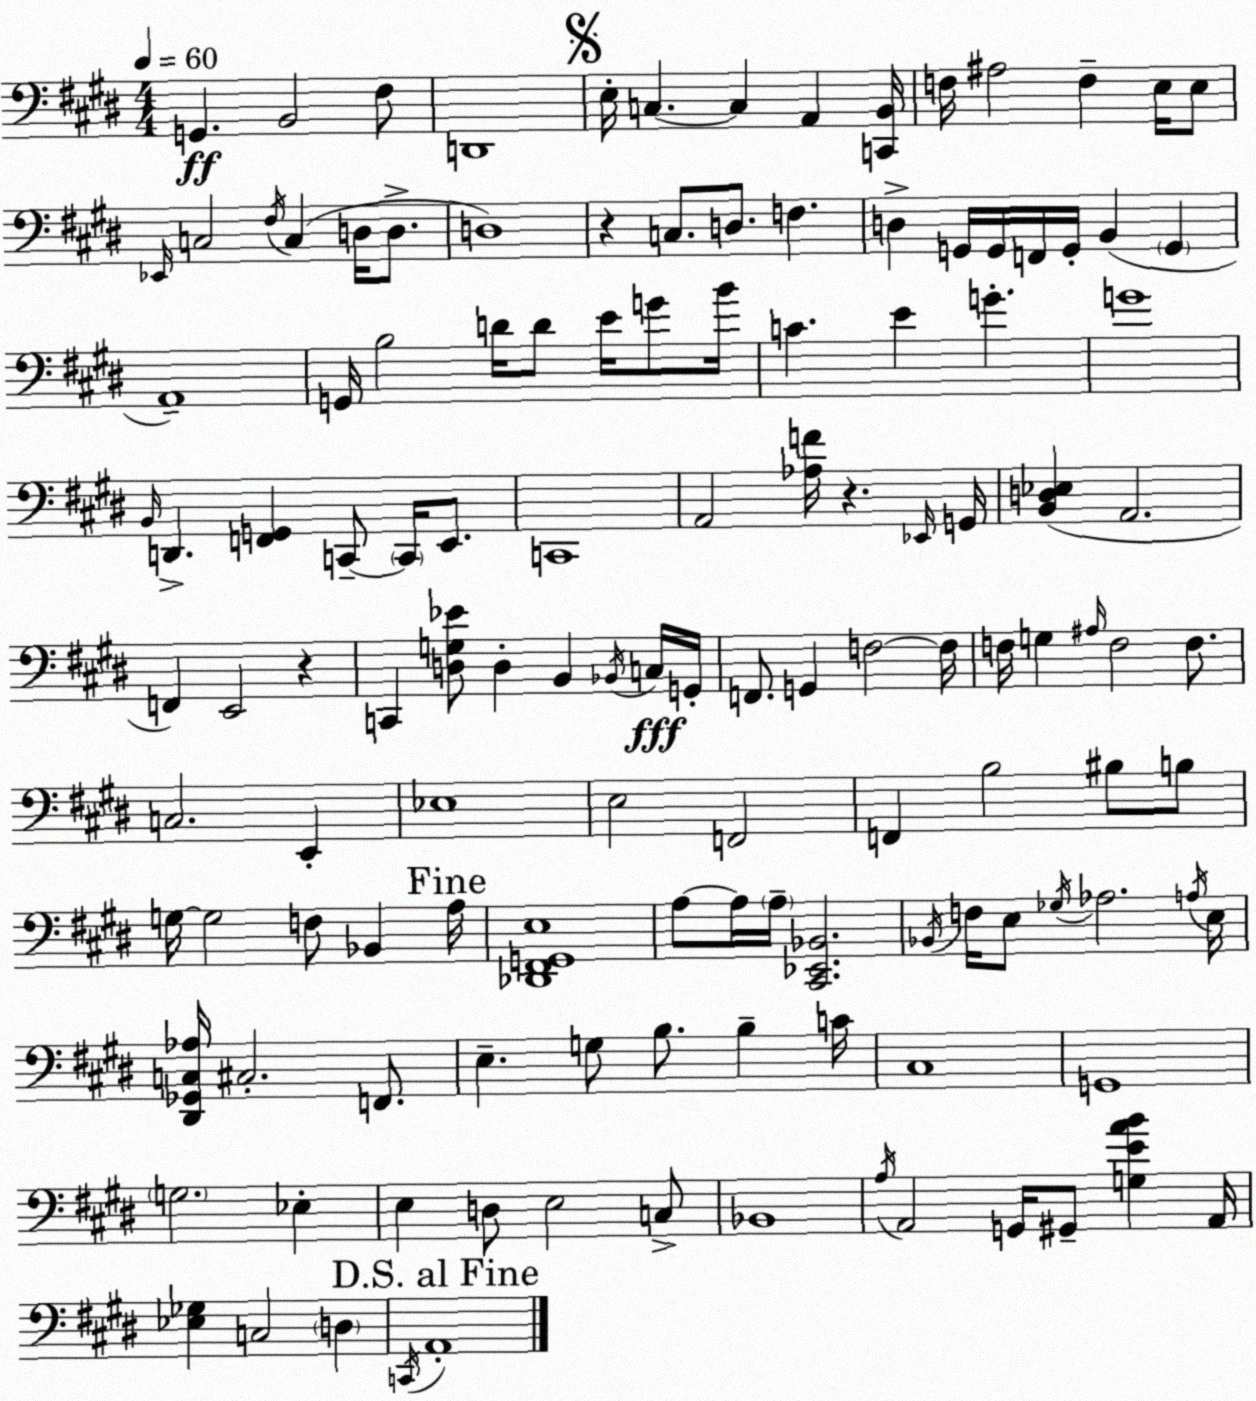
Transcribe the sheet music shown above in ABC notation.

X:1
T:
M:4/4
L:1/8
Q:1/4=60
K:E clef=bass
!ff!=G,,3 B,,4 F, | =D,,8 !segno!| .E,/2 =C,3- =C,2 A,,2 [=C,,B,,]/2 | =F,/2 ^A,4 !tenuto!=F,2 E,/2 E, |
{_E,,/2} =C,4 {/F,/2} (=C,2 =D,/2 !accent!=D,3/2 | =D,8) | z2 =C,3/2 =D,3/2 =F,3 | !accent!=D,2 =G,,/2 =G,,/2 =F,,/2 .=G,,/2 (B,,2 =G,,2 |
!tenuto!A,,8) | =G,,/2 B,4 =D/2 =D E/2 =G B/2 | =C3 E2 .=G3 | =G8 |
{B,,/2} !accent!=D,,3 [=F,,=G,,]2 !tenuto!=C,,- =C,,/2 E,,3/2 | =C,,8 | A,,4 [_A,=F]/2 z3 {_E,,/2} =G,,/2 | ([B,,=D,_E,]2 A,,6 |
=F,,2) E,,4 z2 | =C,,2 [=D,=G,_E] .=D,2 B,,2 {/_B,,/2} !fff!=C,/2 .=G,,/2 | =F,,3/2 =G,,2 =F,4- =F,/2 | =F,/2 =G,2 {^A,/2} =F,4 =F,3/2 |
=C,6 .E,,2 | _E,8 | E,4 =F,,4 | =F,,2 B,4 ^B, =B, |
=G,/2- =G,4 =F, _B,,2 A,/2 "^Fine"| [_D,,F,,=G,,E,]8 | A,- A,/2 !tenuto!A,/2 [C,,_E,,_B,,]6 | {/_B,,/2} =F,/2 E, {/_G,/2} _A,6 {/=A,/2} E,/2 |
[D,,_G,,=C,_A,]/2 .^C,6 =F,,3/2 | !tenuto!E,3 =G, B,3/2 !tenuto!B,2 =C/2 | C,8 | =G,,8 |
=G,6 ._E,2 | E,2 =D, E,4 !accent!=C, | _B,,8 | {/A,/2} A,,4 =G,,/2 !tenuto!^G,, [=G,EAB]2 A,,/2 |
[_E,_G,]2 =C,4 =D,2 | {/=C,,/2} .A,,8 "^D.S. al Fine"|]